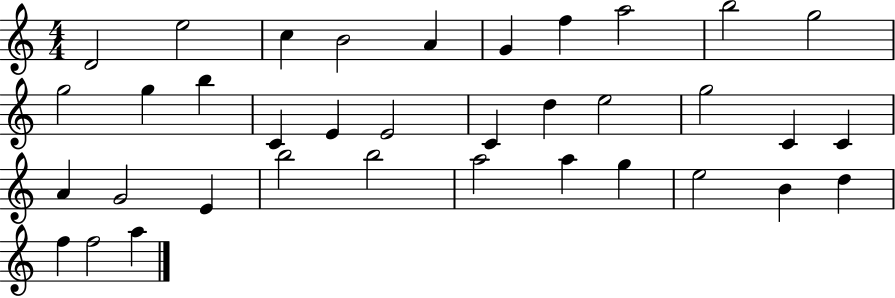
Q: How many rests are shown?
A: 0